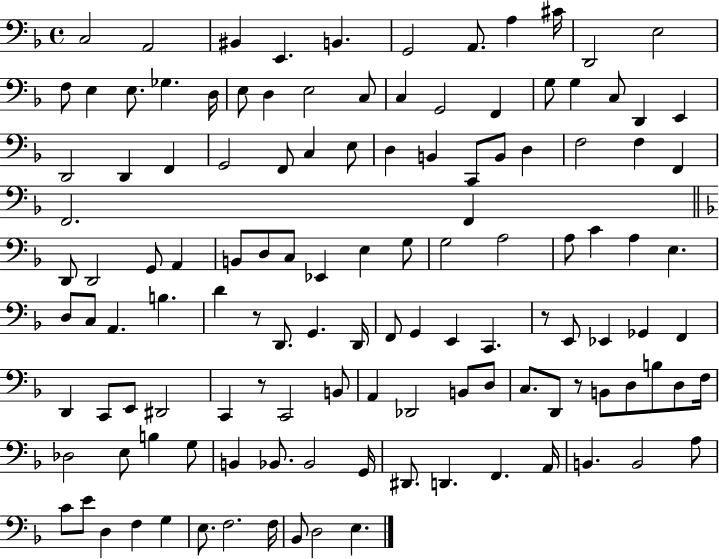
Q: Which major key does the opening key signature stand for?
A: F major